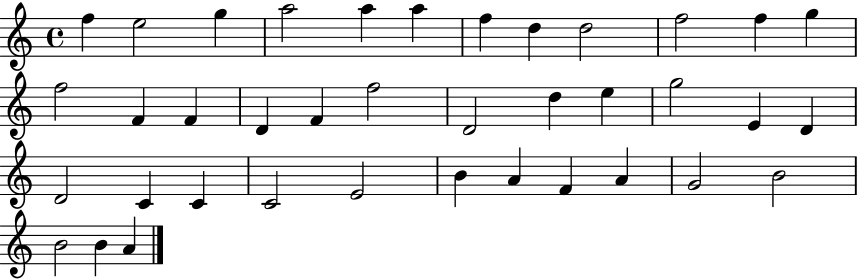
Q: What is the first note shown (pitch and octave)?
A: F5